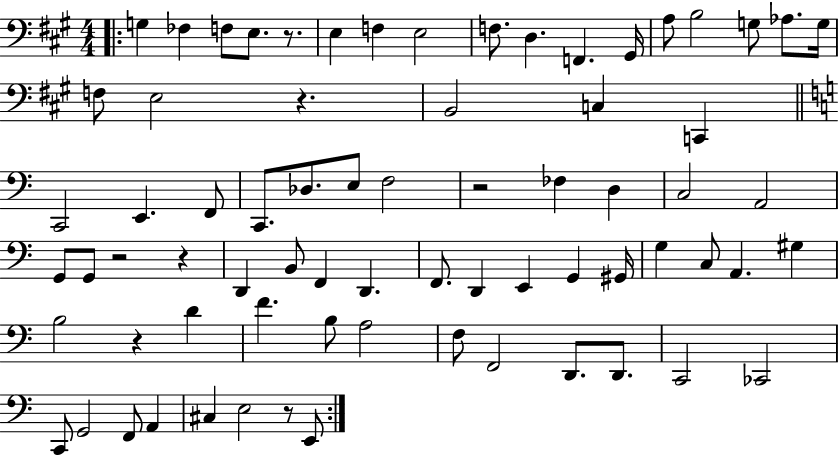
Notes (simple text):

G3/q Fb3/q F3/e E3/e. R/e. E3/q F3/q E3/h F3/e. D3/q. F2/q. G#2/s A3/e B3/h G3/e Ab3/e. G3/s F3/e E3/h R/q. B2/h C3/q C2/q C2/h E2/q. F2/e C2/e. Db3/e. E3/e F3/h R/h Fb3/q D3/q C3/h A2/h G2/e G2/e R/h R/q D2/q B2/e F2/q D2/q. F2/e. D2/q E2/q G2/q G#2/s G3/q C3/e A2/q. G#3/q B3/h R/q D4/q F4/q. B3/e A3/h F3/e F2/h D2/e. D2/e. C2/h Cb2/h C2/e G2/h F2/e A2/q C#3/q E3/h R/e E2/e